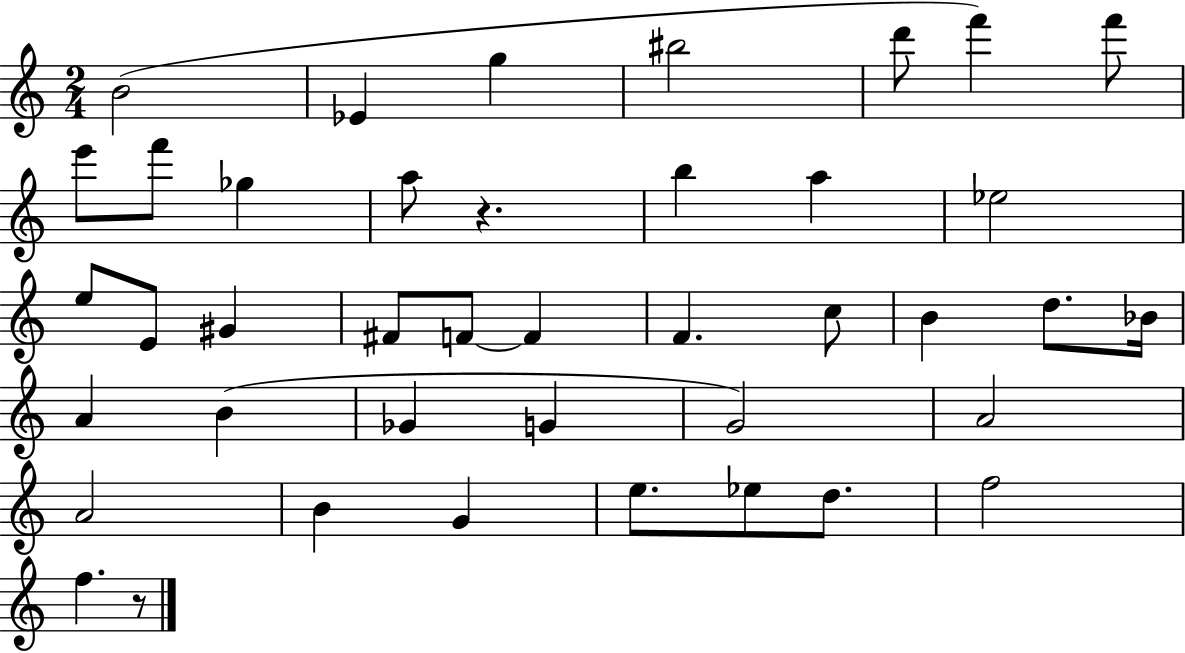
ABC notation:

X:1
T:
M:2/4
L:1/8
K:C
(B4 | _E2 g2 | ^b4 | d' f'2) f' |
e' f' _g2 | a z3 | b2 a2 | _e4 |
e E ^G2 | ^F =F- =F2 | F3 c | B2 d3/2 _B/2 |
A2 (B2 | _G2 =G2 | G4) | A4 |
A4 | B2 G2 | e3/2 _e d3/2 | f4 |
f3 z |]